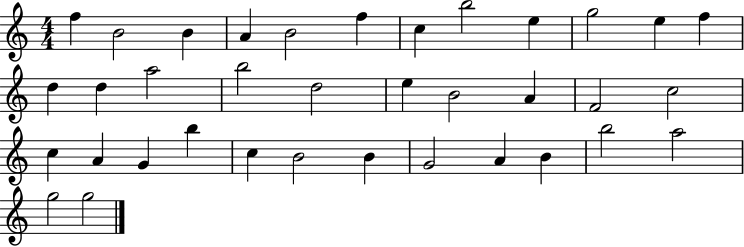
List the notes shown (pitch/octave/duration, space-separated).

F5/q B4/h B4/q A4/q B4/h F5/q C5/q B5/h E5/q G5/h E5/q F5/q D5/q D5/q A5/h B5/h D5/h E5/q B4/h A4/q F4/h C5/h C5/q A4/q G4/q B5/q C5/q B4/h B4/q G4/h A4/q B4/q B5/h A5/h G5/h G5/h